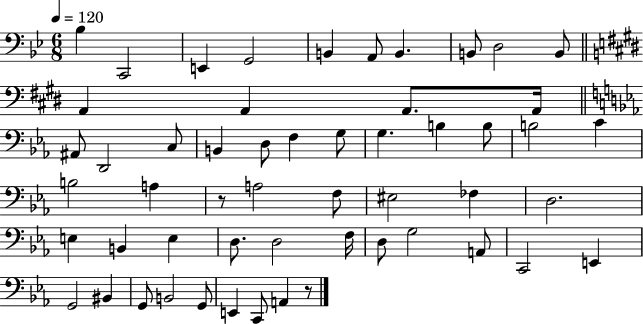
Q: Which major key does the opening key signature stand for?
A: Bb major